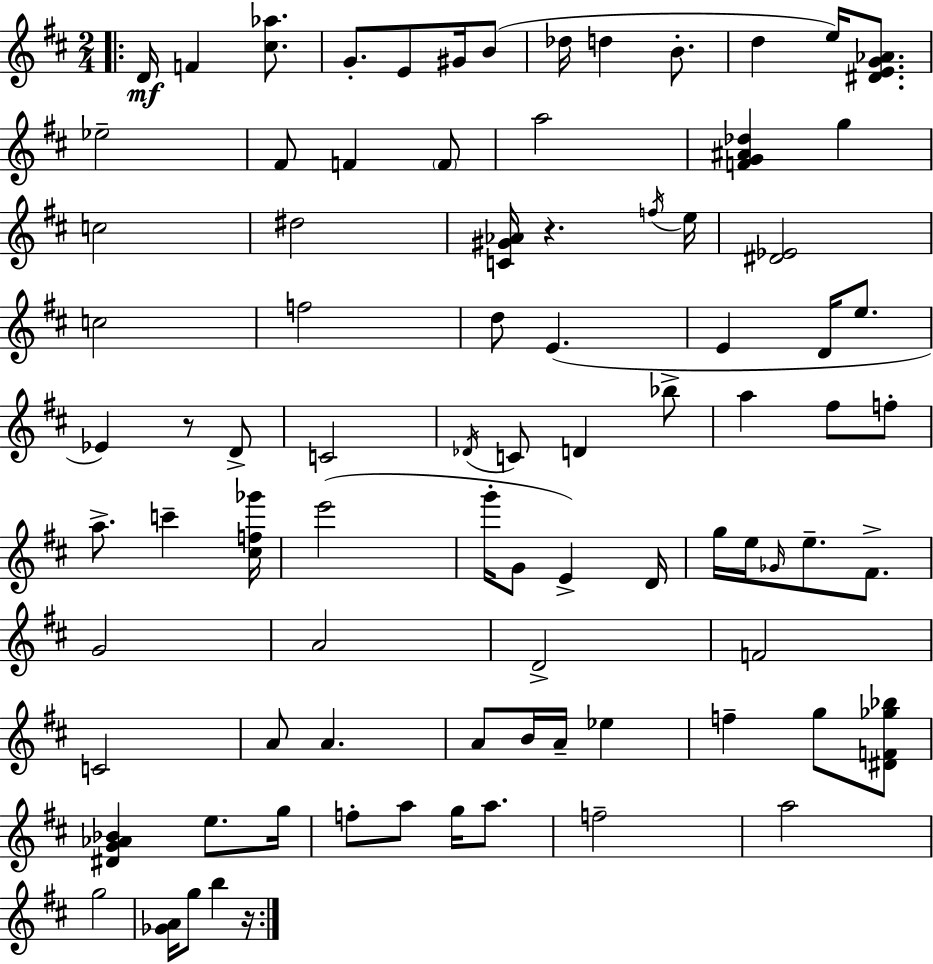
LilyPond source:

{
  \clef treble
  \numericTimeSignature
  \time 2/4
  \key d \major
  \repeat volta 2 { \bar ".|:" d'16\mf f'4 <cis'' aes''>8. | g'8.-. e'8 gis'16 b'8( | des''16 d''4 b'8.-. | d''4 e''16) <dis' e' g' aes'>8. | \break ees''2-- | fis'8 f'4 \parenthesize f'8 | a''2 | <f' g' ais' des''>4 g''4 | \break c''2 | dis''2 | <c' gis' aes'>16 r4. \acciaccatura { f''16 } e''16 | <dis' ees'>2 | \break c''2 | f''2 | d''8 e'4.( | e'4 d'16 e''8. | \break ees'4) r8 d'8-> | c'2 | \acciaccatura { des'16 } c'8 d'4 bes''8-> | a''4 fis''8 f''8-. | \break a''8.-> c'''4-- <cis'' f'' ges'''>16 | e'''2( | g'''16-. g'8 e'4->) d'16 | g''16 e''16 \grace { ges'16 } e''8.-- fis'8.-> | \break g'2 | a'2 | d'2-> | f'2 | \break c'2 | a'8 a'4. | a'8 b'16 a'16-- ees''4 | f''4-- g''8 <dis' f' ges'' bes''>8 | \break <dis' g' aes' bes'>4 e''8. g''16 | f''8-. a''8 g''16 a''8. | f''2-- | a''2 | \break g''2 | <ges' a'>16 g''8 b''4 r16 | }
}